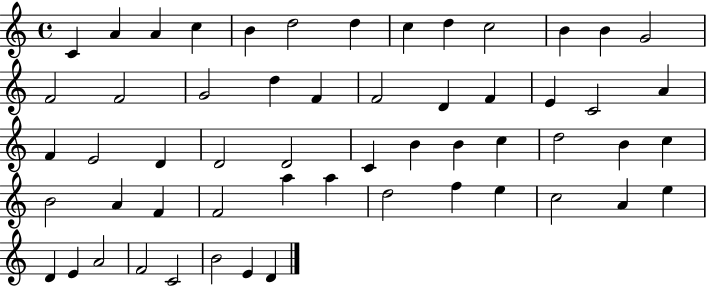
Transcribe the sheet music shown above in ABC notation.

X:1
T:
M:C
L:1/8
K:C
C2 A2 A2 c2 | B2 d4 d2 | c2 d2 c4 | B2 B2 G4 |
F4 F4 | G4 d2 F2 | F4 D2 F2 | E2 C4 A2 |
F2 E4 D2 | D4 D4 | C2 B2 B2 c2 | d4 B2 c2 |
B4 A2 F2 | F4 a2 a2 | d4 f2 e2 | c4 A2 e2 |
D2 E2 A4 | F4 C4 | B4 E2 D2 |]